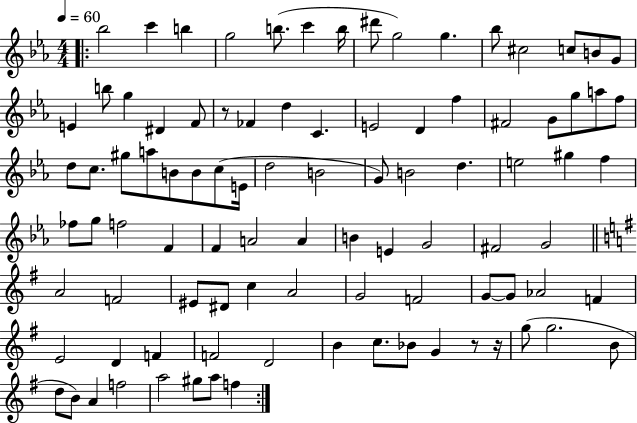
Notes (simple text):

Bb5/h C6/q B5/q G5/h B5/e. C6/q B5/s D#6/e G5/h G5/q. Bb5/e C#5/h C5/e B4/e G4/e E4/q B5/e G5/q D#4/q F4/e R/e Fb4/q D5/q C4/q. E4/h D4/q F5/q F#4/h G4/e G5/e A5/e F5/e D5/e C5/e. G#5/e A5/e B4/e B4/e C5/e E4/s D5/h B4/h G4/e B4/h D5/q. E5/h G#5/q F5/q Fb5/e G5/e F5/h F4/q F4/q A4/h A4/q B4/q E4/q G4/h F#4/h G4/h A4/h F4/h E#4/e D#4/e C5/q A4/h G4/h F4/h G4/e G4/e Ab4/h F4/q E4/h D4/q F4/q F4/h D4/h B4/q C5/e. Bb4/e G4/q R/e R/s G5/e G5/h. B4/e D5/e B4/e A4/q F5/h A5/h G#5/e A5/e F5/q